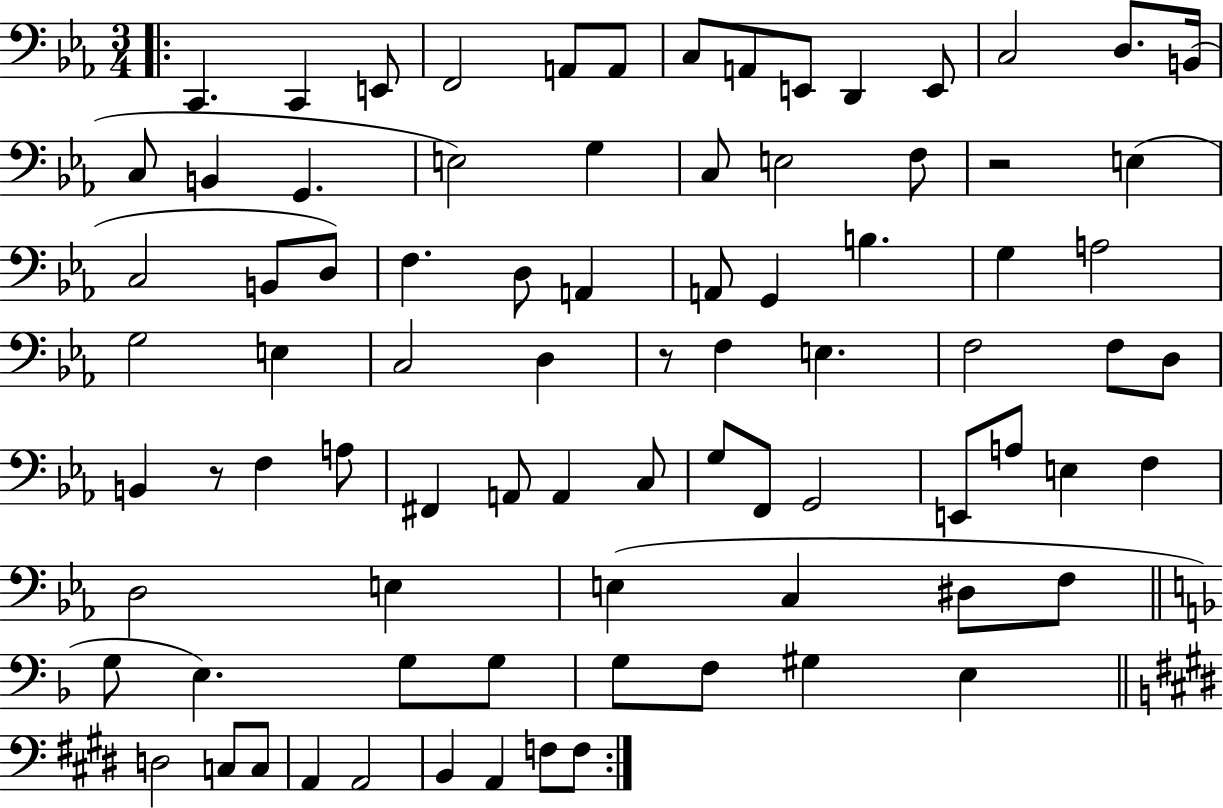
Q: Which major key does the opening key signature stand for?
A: Eb major